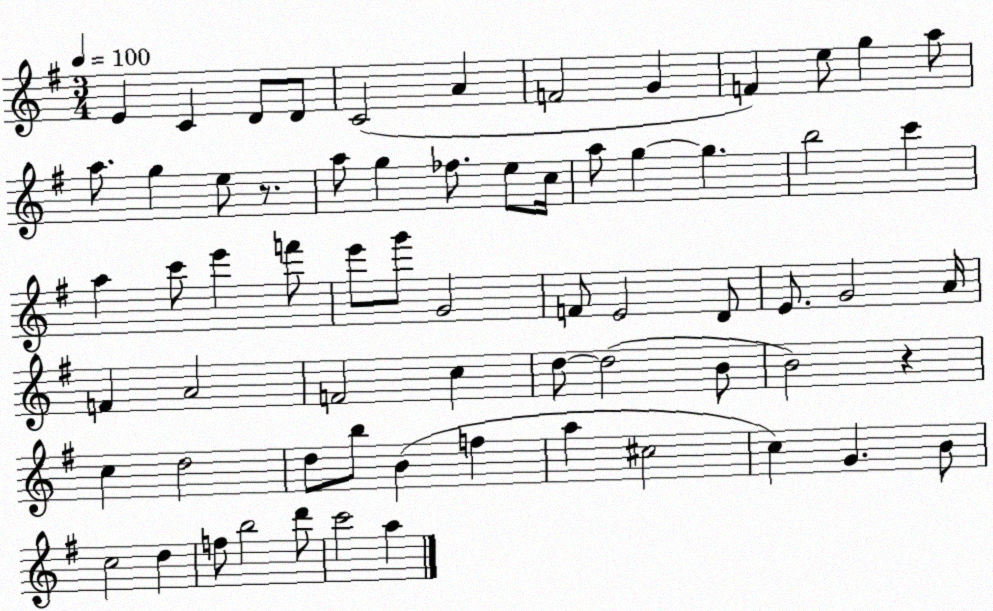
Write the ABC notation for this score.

X:1
T:
M:3/4
L:1/8
Q:1/4=100
K:G
E2 C2 D D | (C4 A2 | =F4 G2 | =F2) e g2 a |
a3/2 g2 e z3/2 | a g2 _f3/2 e c/2 | a g2- g3 | b4 c'2 |
a2 c' e'2 =f' | e' g' G4 | =F E4 D | E3/2 G4 A/2 |
=F2 A4 | =F4 c2 | d- (d4 B | B4) z2 |
c2 d4 | d b (B2 =f2 | a2 ^c4 | c2) G3 B |
c4 d2 | =f b4 d' | c'4 a2 |]